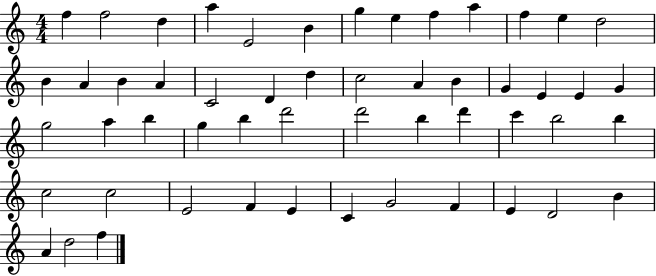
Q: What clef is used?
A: treble